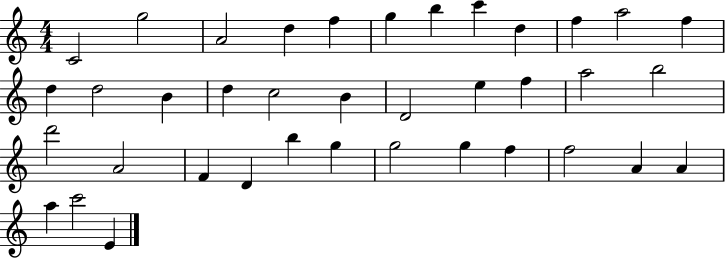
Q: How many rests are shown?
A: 0